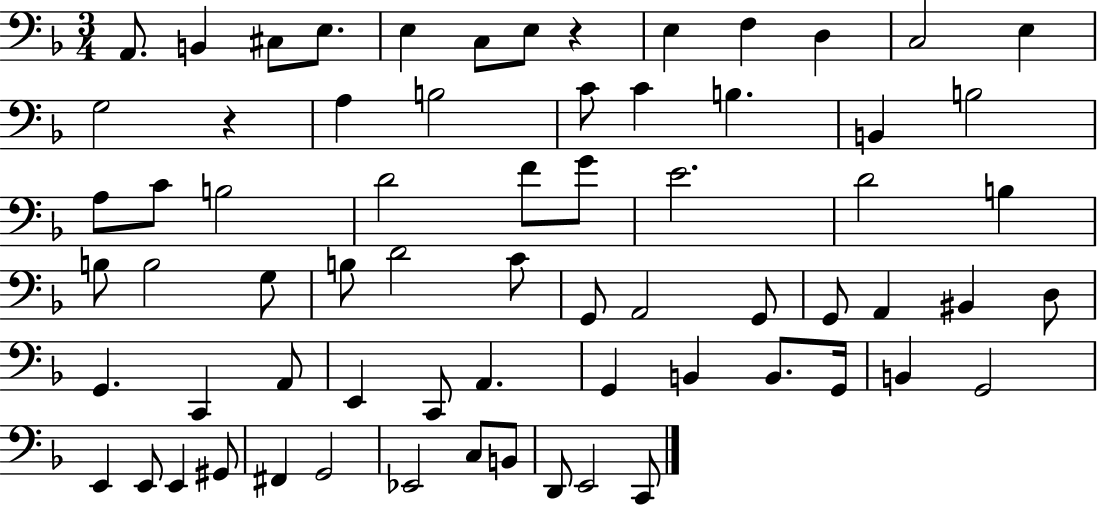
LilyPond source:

{
  \clef bass
  \numericTimeSignature
  \time 3/4
  \key f \major
  a,8. b,4 cis8 e8. | e4 c8 e8 r4 | e4 f4 d4 | c2 e4 | \break g2 r4 | a4 b2 | c'8 c'4 b4. | b,4 b2 | \break a8 c'8 b2 | d'2 f'8 g'8 | e'2. | d'2 b4 | \break b8 b2 g8 | b8 d'2 c'8 | g,8 a,2 g,8 | g,8 a,4 bis,4 d8 | \break g,4. c,4 a,8 | e,4 c,8 a,4. | g,4 b,4 b,8. g,16 | b,4 g,2 | \break e,4 e,8 e,4 gis,8 | fis,4 g,2 | ees,2 c8 b,8 | d,8 e,2 c,8 | \break \bar "|."
}